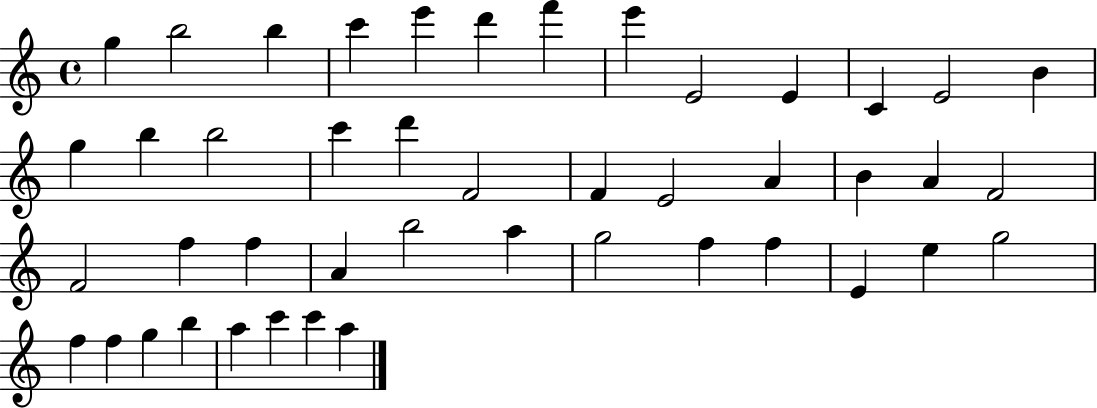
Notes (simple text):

G5/q B5/h B5/q C6/q E6/q D6/q F6/q E6/q E4/h E4/q C4/q E4/h B4/q G5/q B5/q B5/h C6/q D6/q F4/h F4/q E4/h A4/q B4/q A4/q F4/h F4/h F5/q F5/q A4/q B5/h A5/q G5/h F5/q F5/q E4/q E5/q G5/h F5/q F5/q G5/q B5/q A5/q C6/q C6/q A5/q